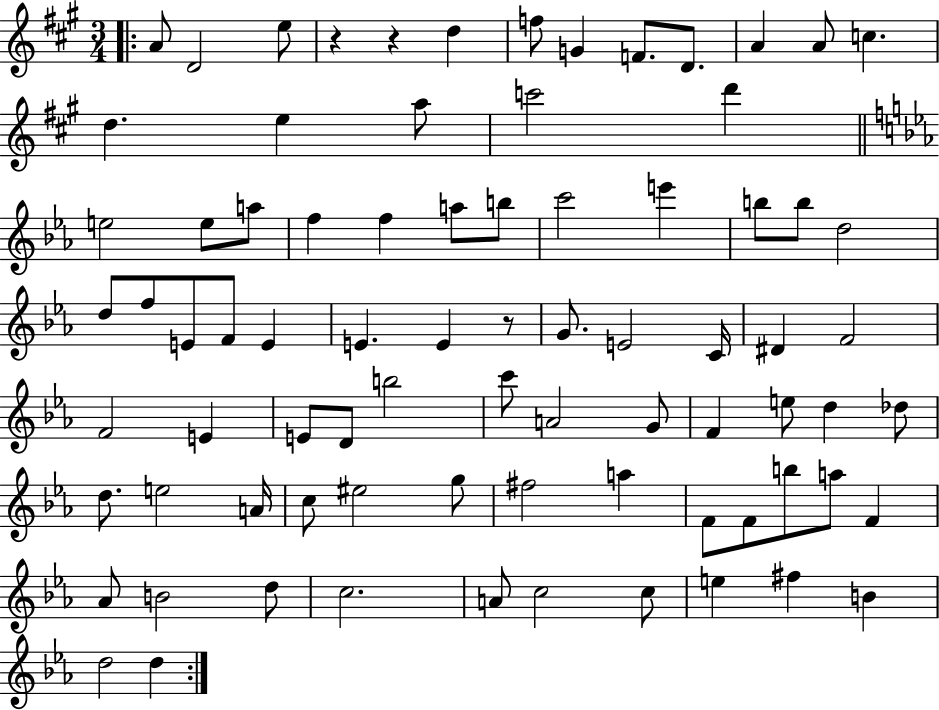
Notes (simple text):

A4/e D4/h E5/e R/q R/q D5/q F5/e G4/q F4/e. D4/e. A4/q A4/e C5/q. D5/q. E5/q A5/e C6/h D6/q E5/h E5/e A5/e F5/q F5/q A5/e B5/e C6/h E6/q B5/e B5/e D5/h D5/e F5/e E4/e F4/e E4/q E4/q. E4/q R/e G4/e. E4/h C4/s D#4/q F4/h F4/h E4/q E4/e D4/e B5/h C6/e A4/h G4/e F4/q E5/e D5/q Db5/e D5/e. E5/h A4/s C5/e E#5/h G5/e F#5/h A5/q F4/e F4/e B5/e A5/e F4/q Ab4/e B4/h D5/e C5/h. A4/e C5/h C5/e E5/q F#5/q B4/q D5/h D5/q